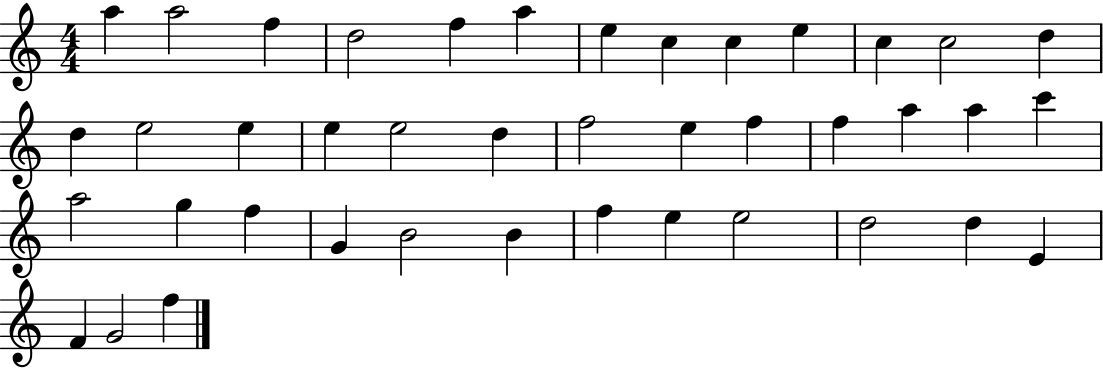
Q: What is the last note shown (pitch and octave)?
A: F5